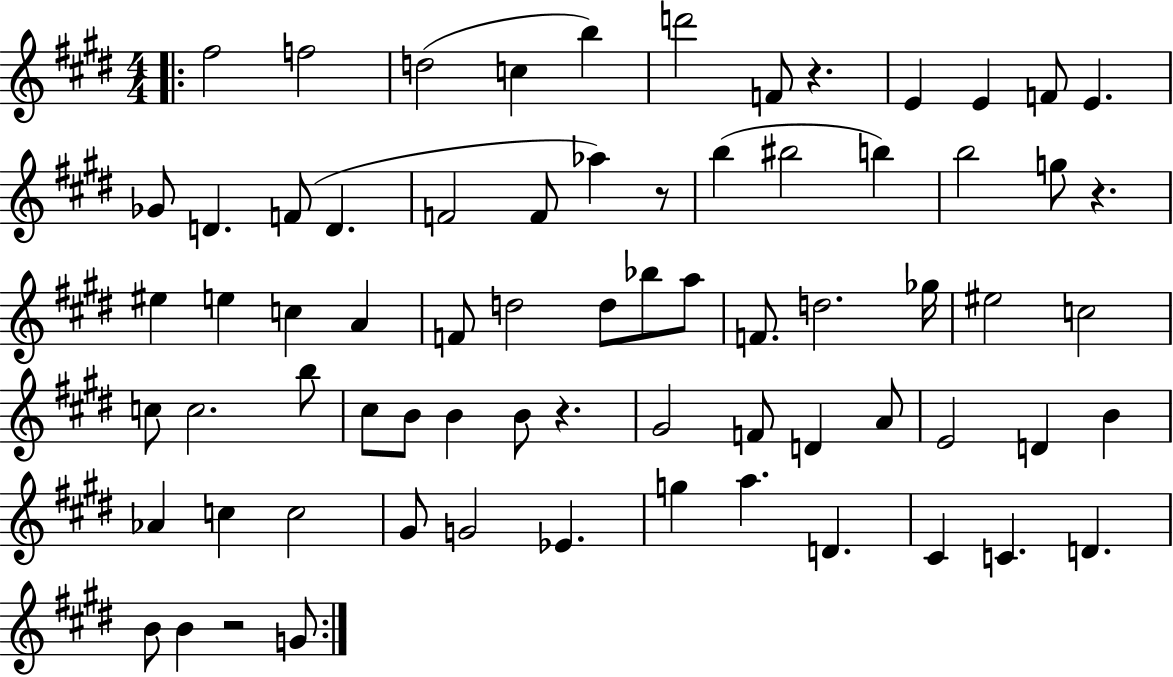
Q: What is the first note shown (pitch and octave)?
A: F#5